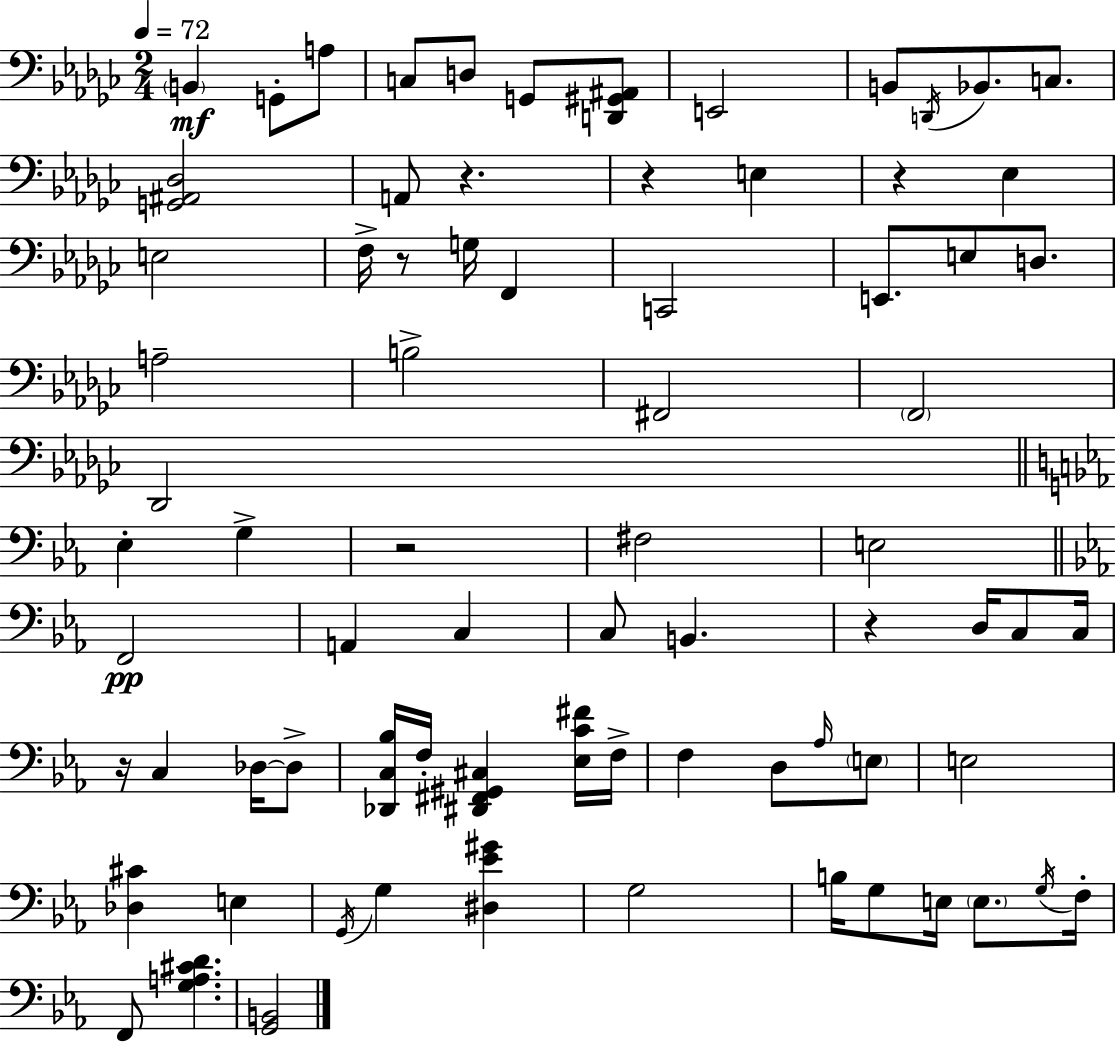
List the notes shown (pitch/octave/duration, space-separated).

B2/q G2/e A3/e C3/e D3/e G2/e [D2,G#2,A#2]/e E2/h B2/e {D2/s} Bb2/e. C3/e. [G2,A#2,Db3]/h A2/e R/q. R/q E3/q R/q Eb3/q E3/h F3/s R/e G3/s F2/q C2/h E2/e. E3/e D3/e. A3/h B3/h F#2/h F2/h Db2/h Eb3/q G3/q R/h F#3/h E3/h F2/h A2/q C3/q C3/e B2/q. R/q D3/s C3/e C3/s R/s C3/q Db3/s Db3/e [Db2,C3,Bb3]/s F3/s [D#2,F#2,G#2,C#3]/q [Eb3,C4,F#4]/s F3/s F3/q D3/e {Ab3/s} E3/e E3/h [Db3,C#4]/q E3/q {G2/s} G3/q [D#3,Eb4,G#4]/q G3/h B3/s G3/e E3/s E3/e. {G3/s} F3/s F2/e [G3,A3,C#4,D4]/q. [G2,B2]/h